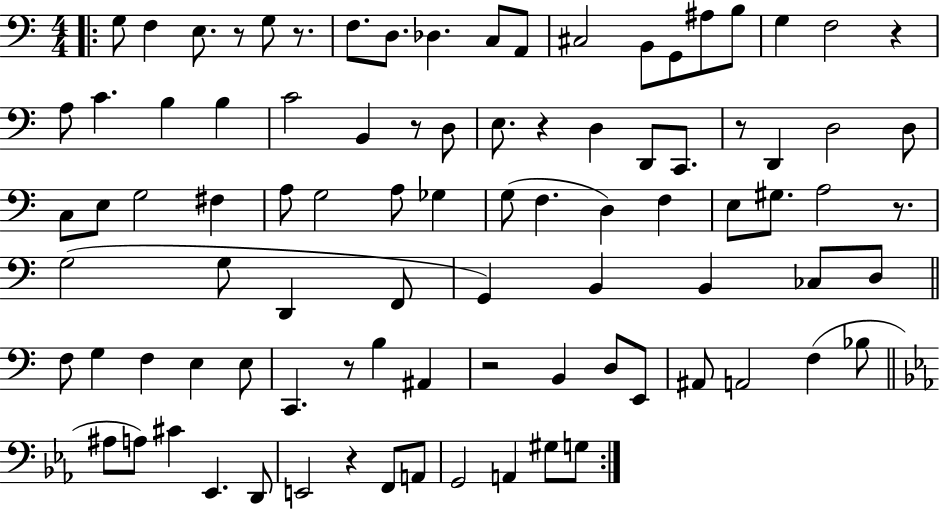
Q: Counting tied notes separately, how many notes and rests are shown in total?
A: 91